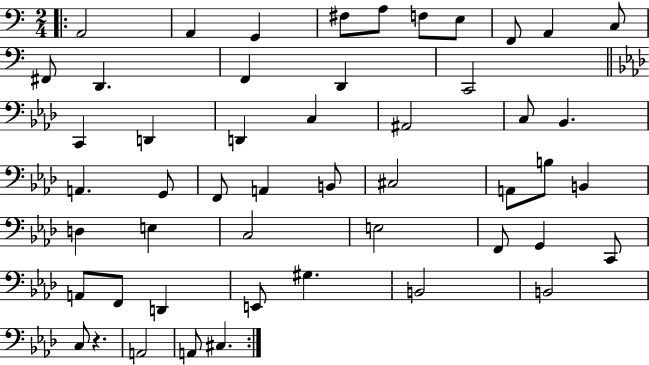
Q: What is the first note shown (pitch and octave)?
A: A2